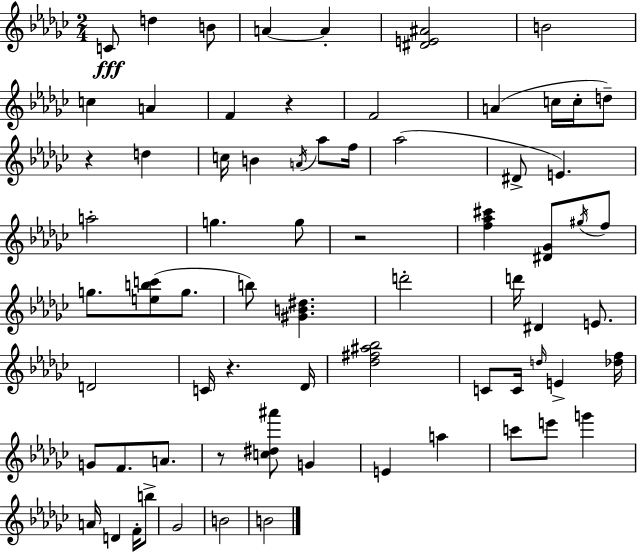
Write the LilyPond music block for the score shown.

{
  \clef treble
  \numericTimeSignature
  \time 2/4
  \key ees \minor
  c'8\fff d''4 b'8 | a'4~ a'4-. | <dis' e' ais'>2 | b'2 | \break c''4 a'4 | f'4 r4 | f'2 | a'4( c''16 c''16-. d''8--) | \break r4 d''4 | c''16 b'4 \acciaccatura { a'16 } aes''8 f''16 | aes''2( | dis'8-> e'4.) | \break a''2-. | g''4. g''8 | r2 | <f'' aes'' cis'''>4 <dis' ges'>8 \acciaccatura { gis''16 } f''8 | \break g''8. <e'' b'' c'''>8( g''8. | b''8) <gis' b' dis''>4. | d'''2-. | d'''16 dis'4 e'8. | \break d'2 | c'16 r4. des'16 | <des'' fis'' ais'' bes''>2 | c'8 c'16 \grace { d''16 } e'4-> <des'' f''>16 | \break g'8 f'8. a'8. | r8 <c'' dis'' ais'''>8 g'4 | e'4 a''4 | c'''8 e'''8 g'''4 | \break a'16 d'4 f'16-. b''8-> | ges'2 | b'2 | b'2 | \break \bar "|."
}